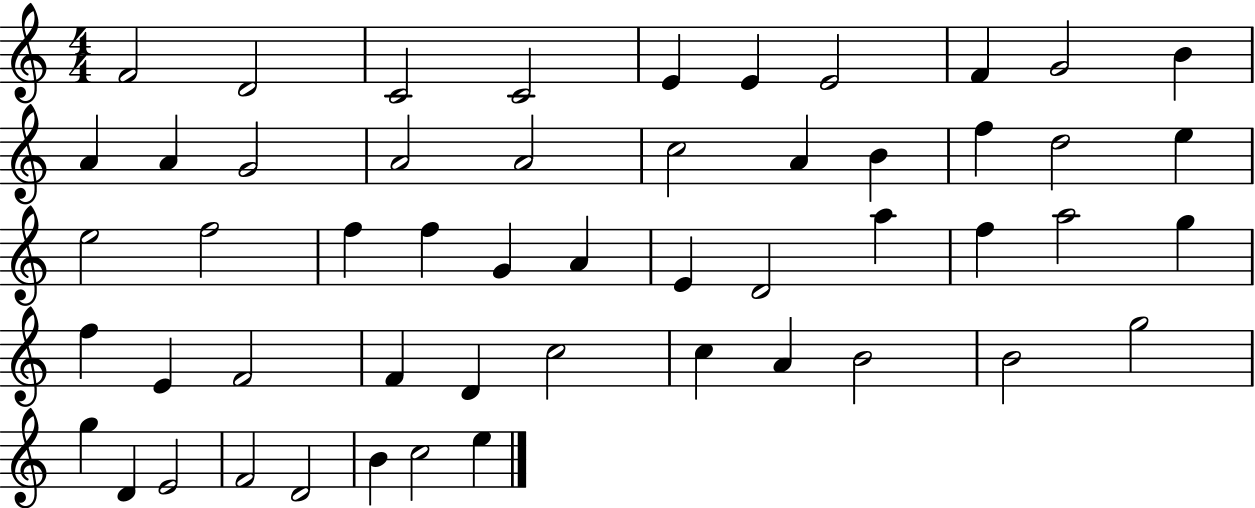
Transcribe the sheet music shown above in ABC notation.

X:1
T:
M:4/4
L:1/8
K:C
F4 D4 | C4 C4 | E2 E2 E4 | F2 G4 B2 |
A2 A2 G4 | A4 A4 | c4 A2 B2 | f2 d4 e2 |
e4 f4 | f2 f2 G2 A2 | E2 D4 a2 | f2 a4 g2 |
f2 E2 F4 | F2 D2 c4 | c2 A2 B4 | B4 g4 |
g2 D2 E4 | F4 D4 | B2 c4 e2 |]